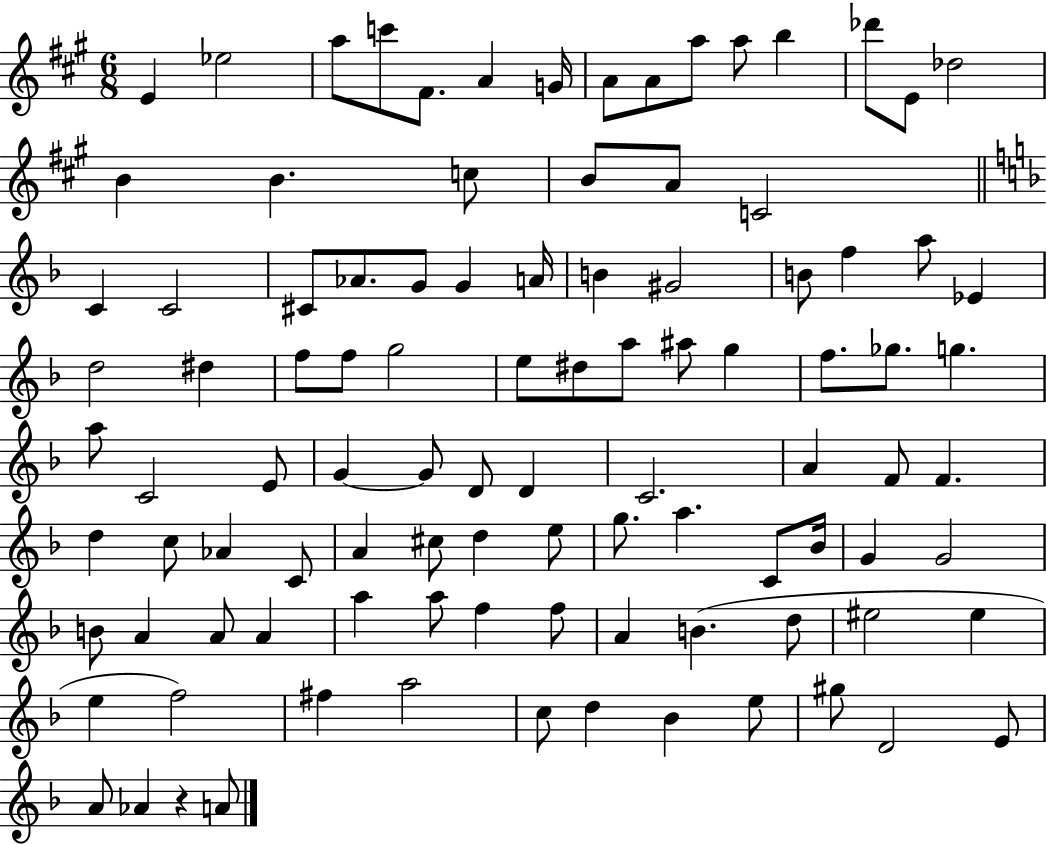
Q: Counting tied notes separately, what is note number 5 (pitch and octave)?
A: F#4